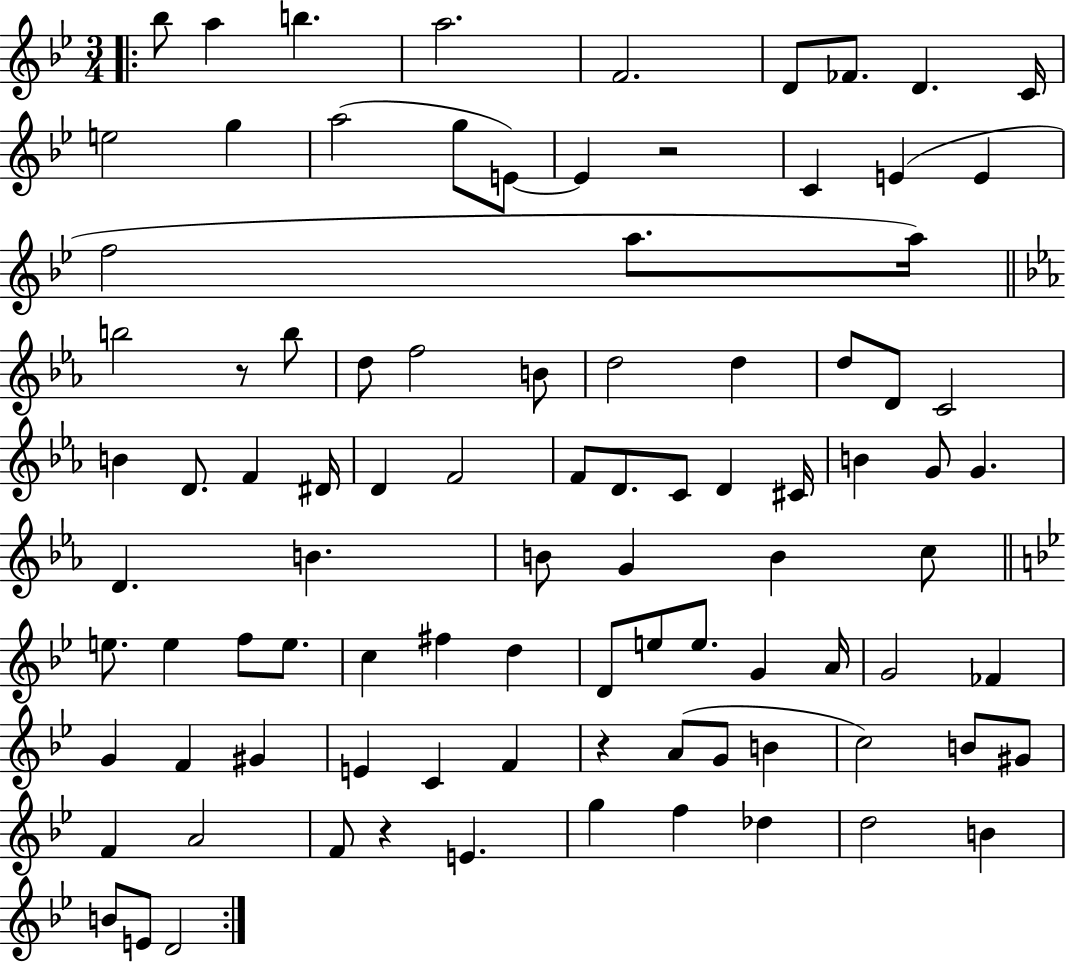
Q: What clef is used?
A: treble